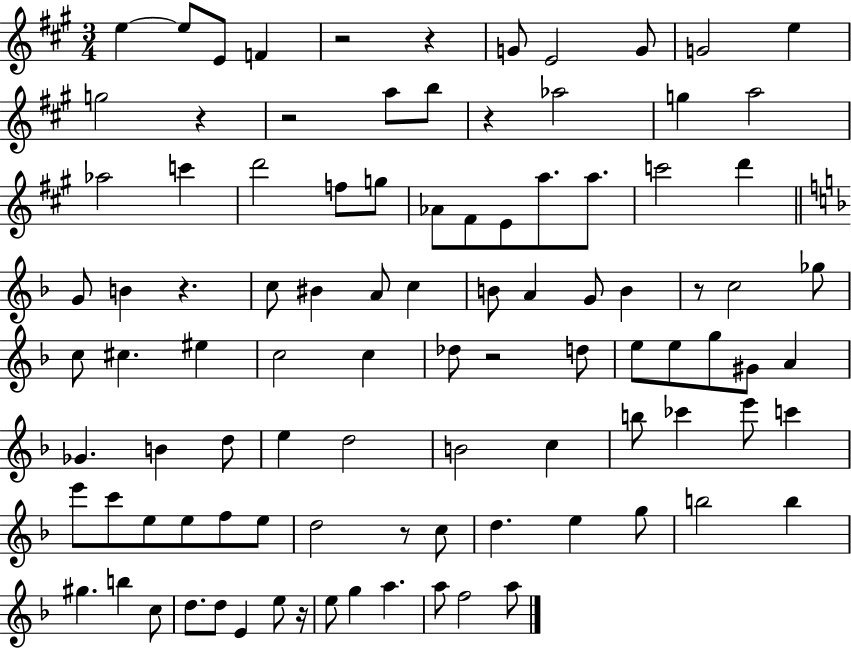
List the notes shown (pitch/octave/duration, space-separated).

E5/q E5/e E4/e F4/q R/h R/q G4/e E4/h G4/e G4/h E5/q G5/h R/q R/h A5/e B5/e R/q Ab5/h G5/q A5/h Ab5/h C6/q D6/h F5/e G5/e Ab4/e F#4/e E4/e A5/e. A5/e. C6/h D6/q G4/e B4/q R/q. C5/e B#4/q A4/e C5/q B4/e A4/q G4/e B4/q R/e C5/h Gb5/e C5/e C#5/q. E#5/q C5/h C5/q Db5/e R/h D5/e E5/e E5/e G5/e G#4/e A4/q Gb4/q. B4/q D5/e E5/q D5/h B4/h C5/q B5/e Cb6/q E6/e C6/q E6/e C6/e E5/e E5/e F5/e E5/e D5/h R/e C5/e D5/q. E5/q G5/e B5/h B5/q G#5/q. B5/q C5/e D5/e. D5/e E4/q E5/e R/s E5/e G5/q A5/q. A5/e F5/h A5/e